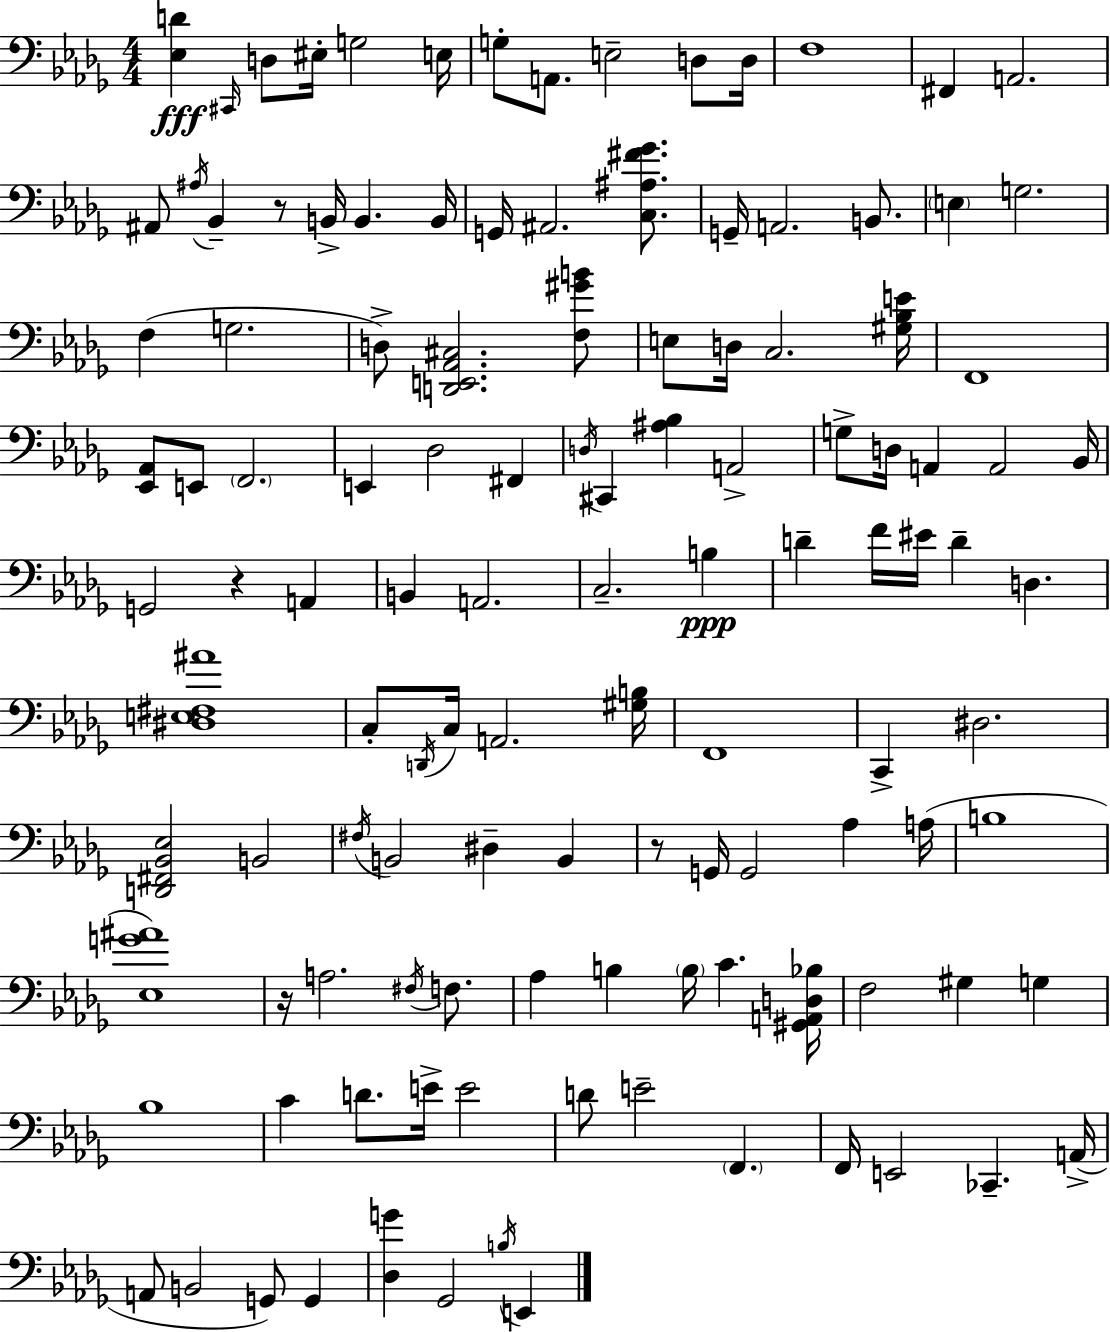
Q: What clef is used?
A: bass